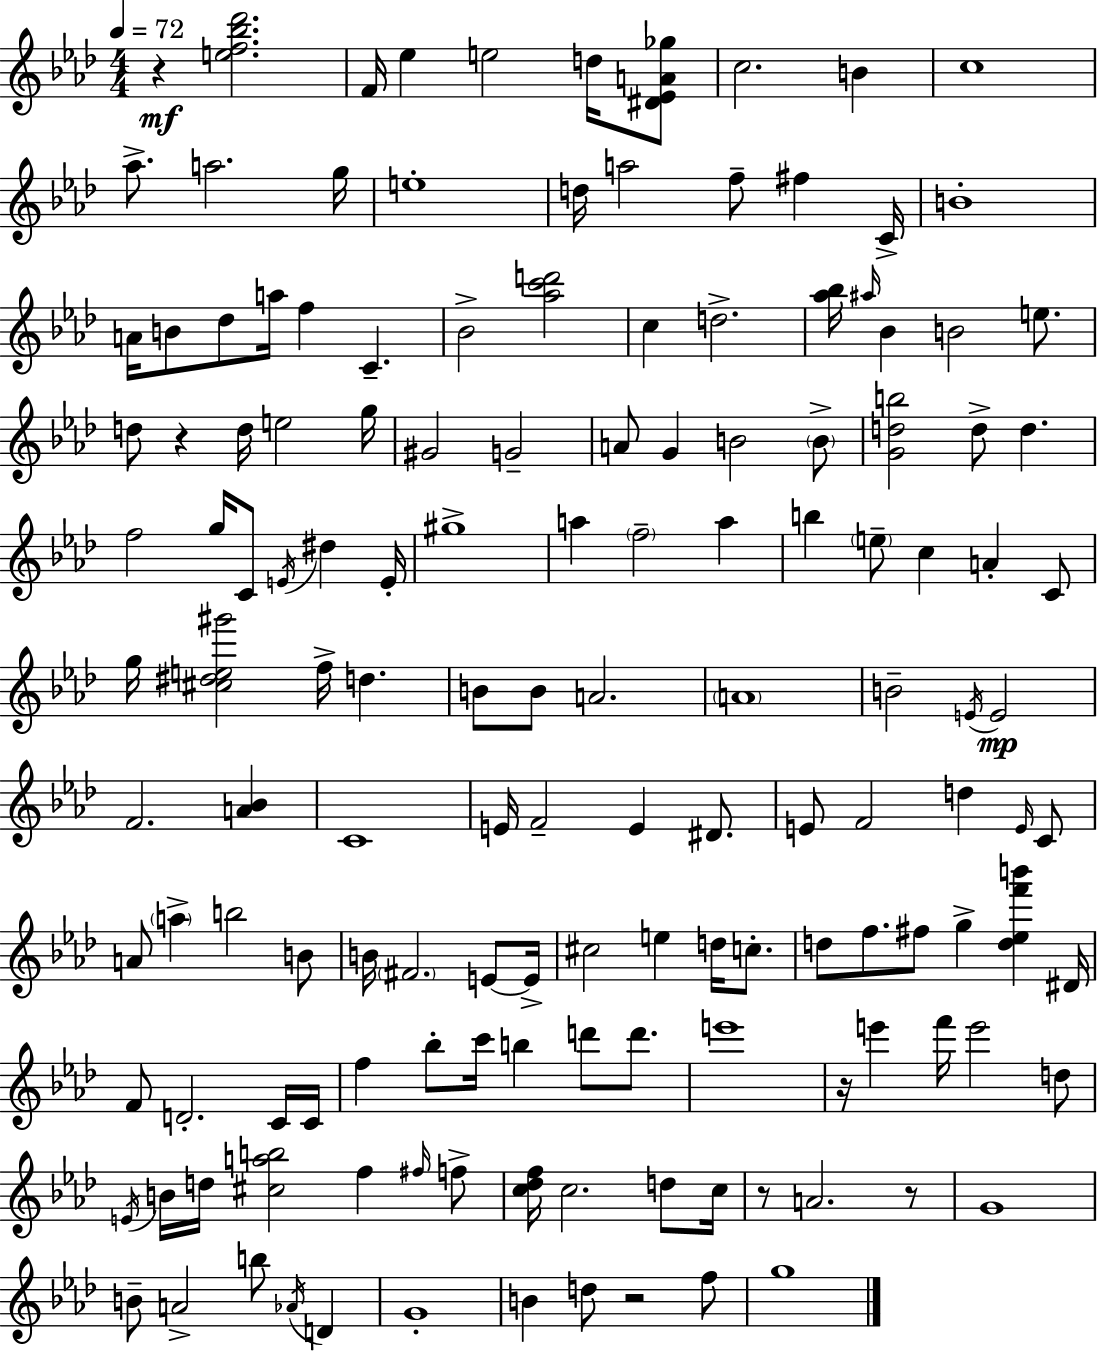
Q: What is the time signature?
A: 4/4